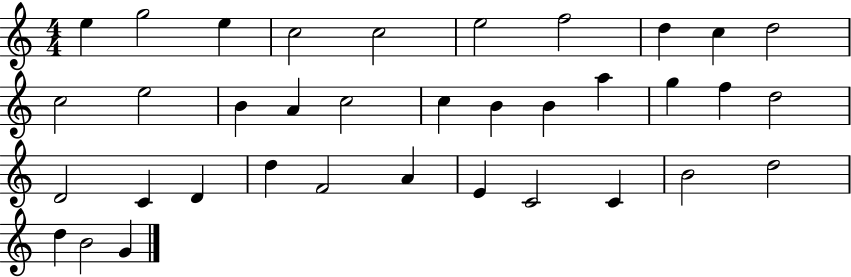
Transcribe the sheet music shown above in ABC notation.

X:1
T:
M:4/4
L:1/8
K:C
e2 g4 e2 | c4 c4 | e4 f4 | d2 c2 d4 |
c4 e4 | B2 A2 c4 | c2 B2 B2 a2 | g2 f2 d4 |
D4 C2 D2 | d2 F4 A2 | E2 C4 C2 | B4 d4 |
d2 B4 G2 |]